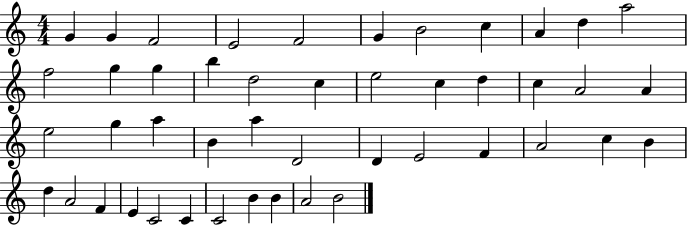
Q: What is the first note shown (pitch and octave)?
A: G4